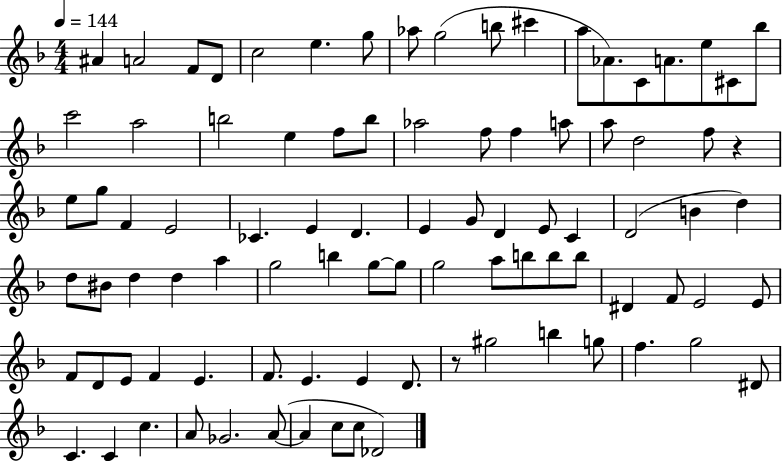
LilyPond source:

{
  \clef treble
  \numericTimeSignature
  \time 4/4
  \key f \major
  \tempo 4 = 144
  ais'4 a'2 f'8 d'8 | c''2 e''4. g''8 | aes''8 g''2( b''8 cis'''4 | a''8 aes'8.) c'8 a'8. e''8 cis'8 bes''8 | \break c'''2 a''2 | b''2 e''4 f''8 b''8 | aes''2 f''8 f''4 a''8 | a''8 d''2 f''8 r4 | \break e''8 g''8 f'4 e'2 | ces'4. e'4 d'4. | e'4 g'8 d'4 e'8 c'4 | d'2( b'4 d''4) | \break d''8 bis'8 d''4 d''4 a''4 | g''2 b''4 g''8~ g''8 | g''2 a''8 b''8 b''8 b''8 | dis'4 f'8 e'2 e'8 | \break f'8 d'8 e'8 f'4 e'4. | f'8. e'4. e'4 d'8. | r8 gis''2 b''4 g''8 | f''4. g''2 dis'8 | \break c'4. c'4 c''4. | a'8 ges'2. a'8~( | a'4 c''8 c''8 des'2) | \bar "|."
}